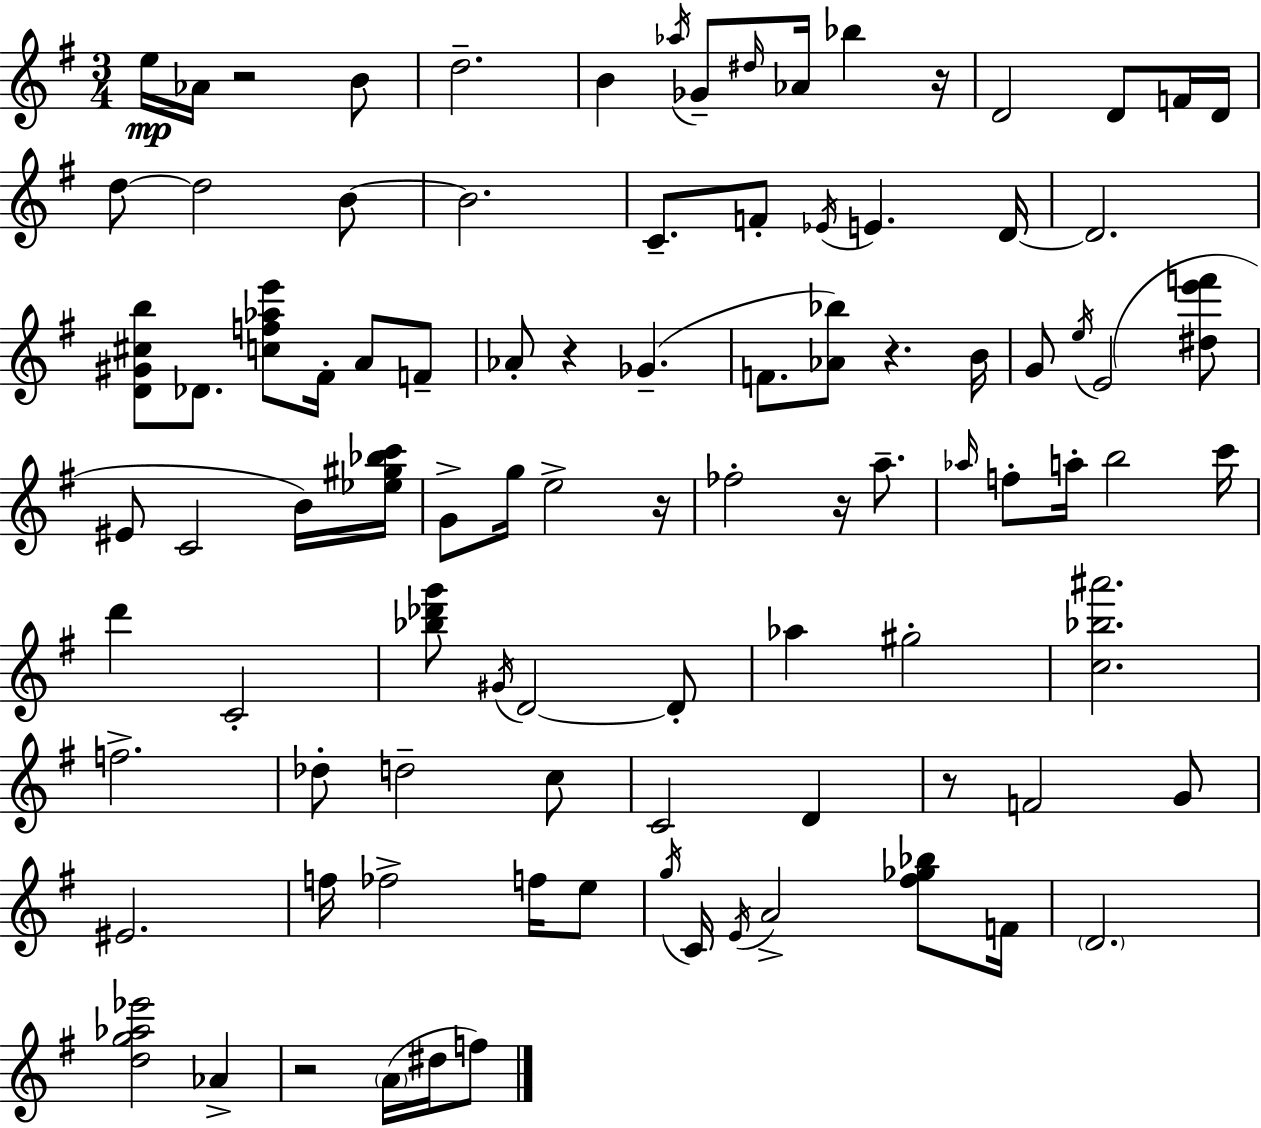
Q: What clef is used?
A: treble